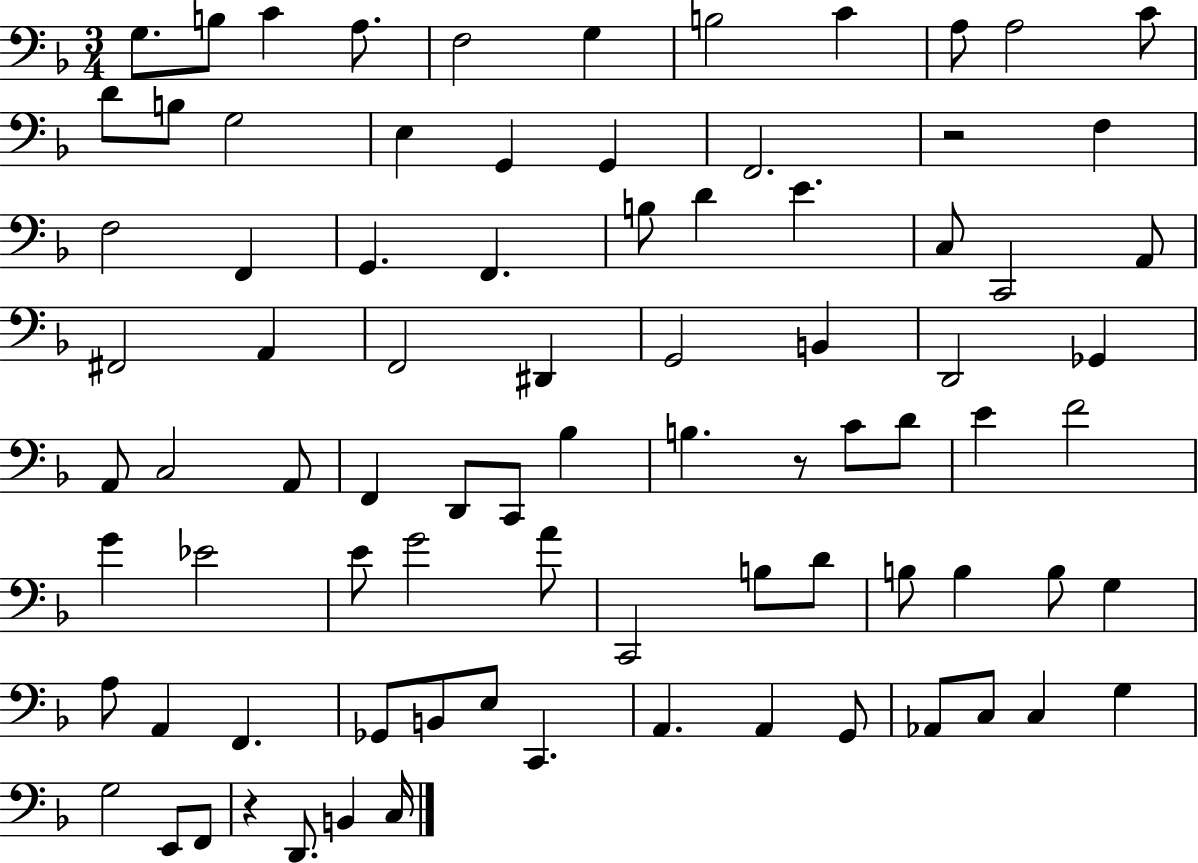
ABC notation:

X:1
T:
M:3/4
L:1/8
K:F clef=bass
G,3/2 =B, C2 A,3/2 | F,4 G,2 | =B,4 C2 | A, A,4 C |
D =B, G,4 | E,2 G,,2 G,,2 | F,,6 | z4 F,2 |
F,4 F,,2 | G,,3 F,,3 | =B, D2 E3 | C, C,,4 A,, |
^F,,4 A,,2 | F,,4 ^D,,2 | G,,4 =B,,2 | D,,4 _G,,2 |
A,, C,4 A,, | F,,2 D,, C,, B,2 | =B,3 z C D | E2 F4 |
G2 _E4 | E G4 A | C,,4 =B, D | =B, =B,2 =B, G,2 |
A, A,,2 F,,3 | _G,, =B,, E, C,,3 | A,,3 A,,2 G,, | _A,, C, C,2 G,2 |
G,4 E,, F,, | z2 D,,3/2 =B,,2 C,/2 |]